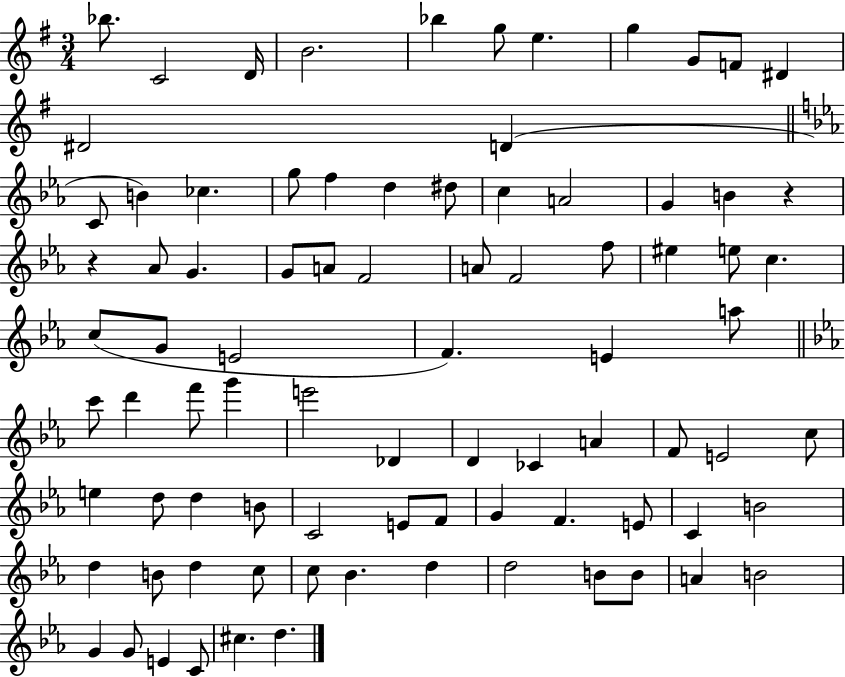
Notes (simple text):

Bb5/e. C4/h D4/s B4/h. Bb5/q G5/e E5/q. G5/q G4/e F4/e D#4/q D#4/h D4/q C4/e B4/q Cb5/q. G5/e F5/q D5/q D#5/e C5/q A4/h G4/q B4/q R/q R/q Ab4/e G4/q. G4/e A4/e F4/h A4/e F4/h F5/e E#5/q E5/e C5/q. C5/e G4/e E4/h F4/q. E4/q A5/e C6/e D6/q F6/e G6/q E6/h Db4/q D4/q Cb4/q A4/q F4/e E4/h C5/e E5/q D5/e D5/q B4/e C4/h E4/e F4/e G4/q F4/q. E4/e C4/q B4/h D5/q B4/e D5/q C5/e C5/e Bb4/q. D5/q D5/h B4/e B4/e A4/q B4/h G4/q G4/e E4/q C4/e C#5/q. D5/q.